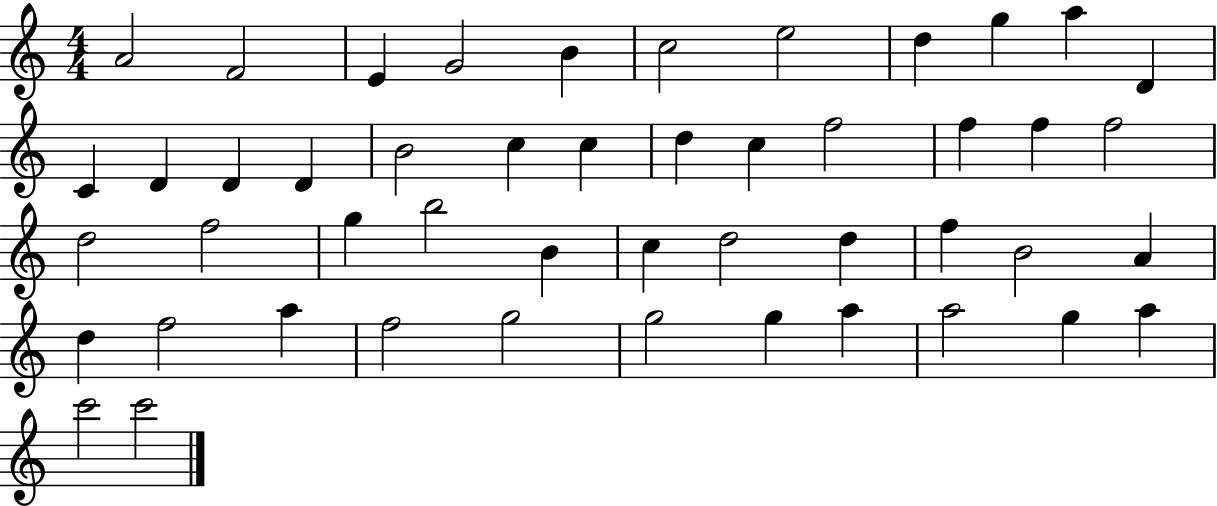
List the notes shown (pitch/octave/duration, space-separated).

A4/h F4/h E4/q G4/h B4/q C5/h E5/h D5/q G5/q A5/q D4/q C4/q D4/q D4/q D4/q B4/h C5/q C5/q D5/q C5/q F5/h F5/q F5/q F5/h D5/h F5/h G5/q B5/h B4/q C5/q D5/h D5/q F5/q B4/h A4/q D5/q F5/h A5/q F5/h G5/h G5/h G5/q A5/q A5/h G5/q A5/q C6/h C6/h